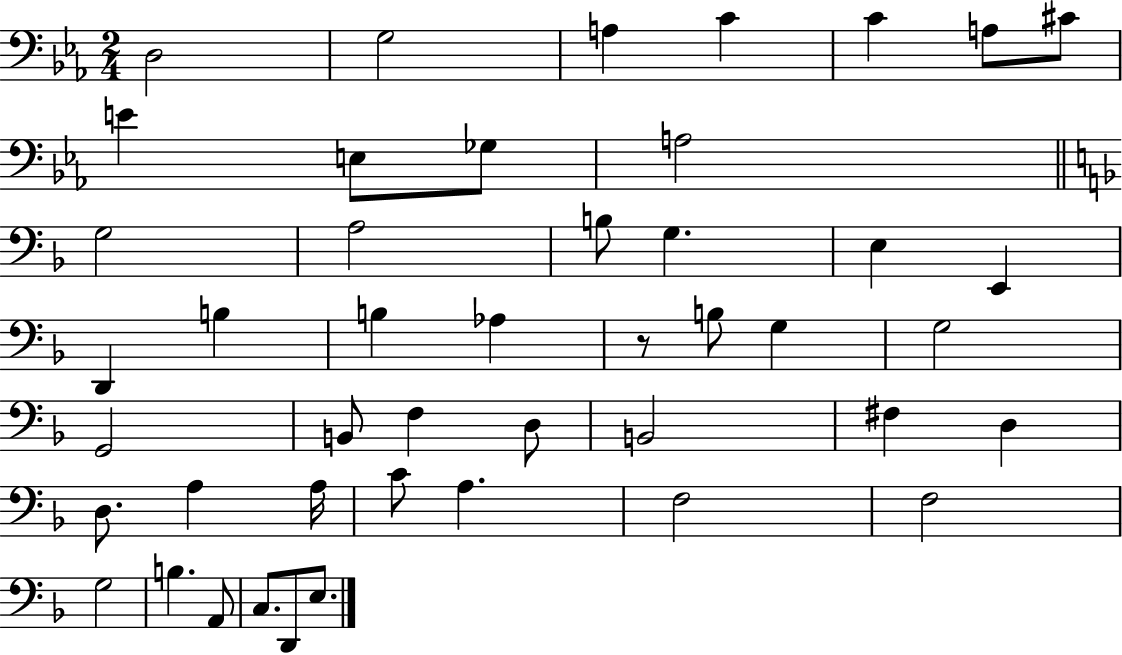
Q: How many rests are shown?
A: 1